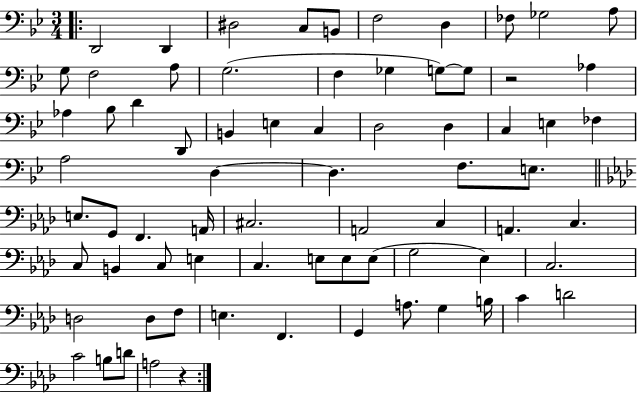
D2/h D2/q D#3/h C3/e B2/e F3/h D3/q Fb3/e Gb3/h A3/e G3/e F3/h A3/e G3/h. F3/q Gb3/q G3/e G3/e R/h Ab3/q Ab3/q Bb3/e D4/q D2/e B2/q E3/q C3/q D3/h D3/q C3/q E3/q Fb3/q A3/h D3/q D3/q. F3/e. E3/e. E3/e. G2/e F2/q. A2/s C#3/h. A2/h C3/q A2/q. C3/q. C3/e B2/q C3/e E3/q C3/q. E3/e E3/e E3/e G3/h Eb3/q C3/h. D3/h D3/e F3/e E3/q. F2/q. G2/q A3/e. G3/q B3/s C4/q D4/h C4/h B3/e D4/e A3/h R/q